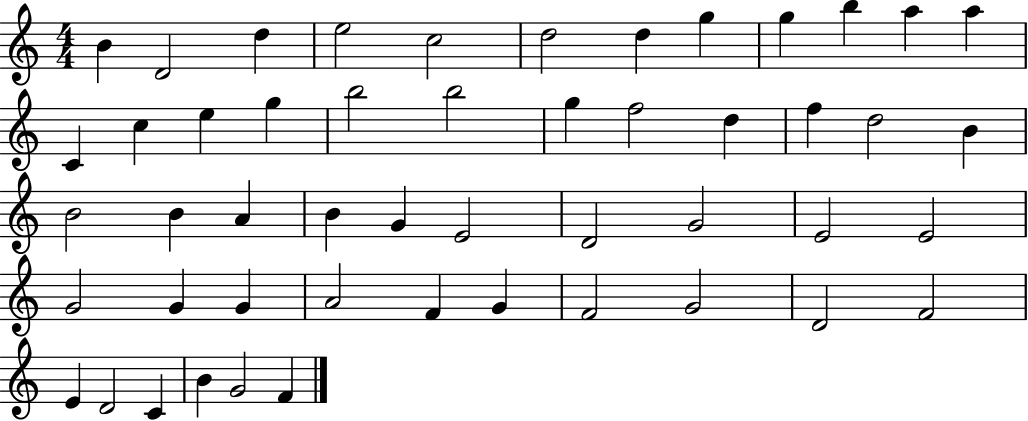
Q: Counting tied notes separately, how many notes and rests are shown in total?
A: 50